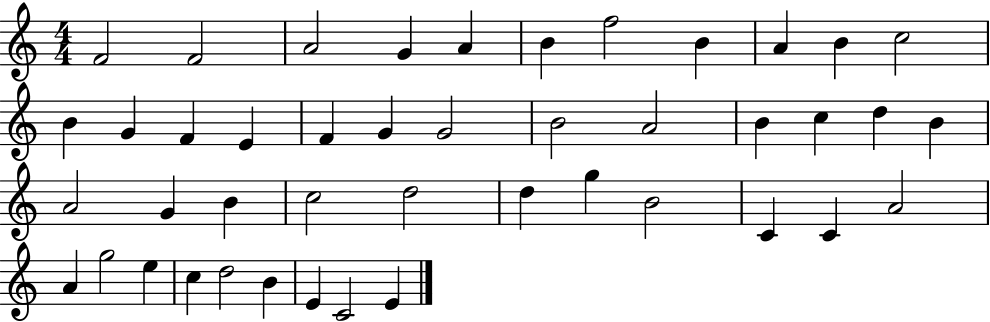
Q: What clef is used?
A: treble